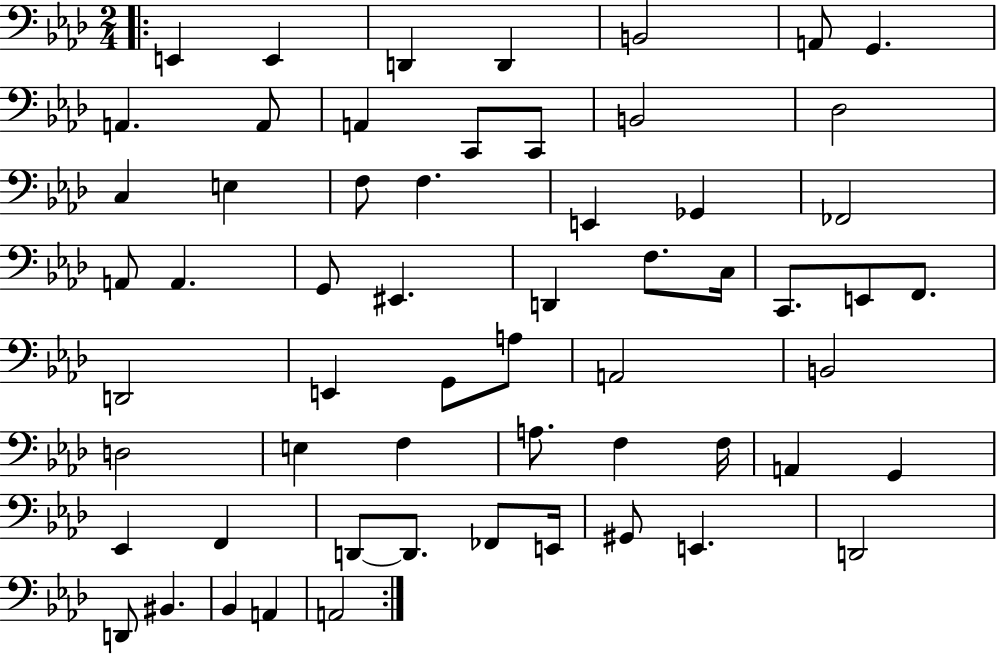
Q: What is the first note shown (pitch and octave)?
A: E2